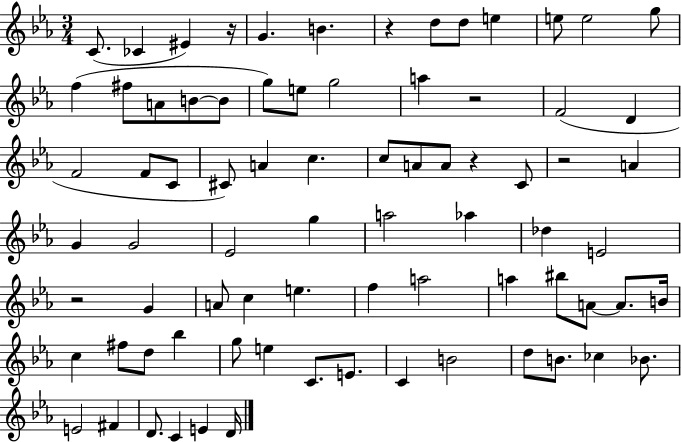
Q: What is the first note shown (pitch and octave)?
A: C4